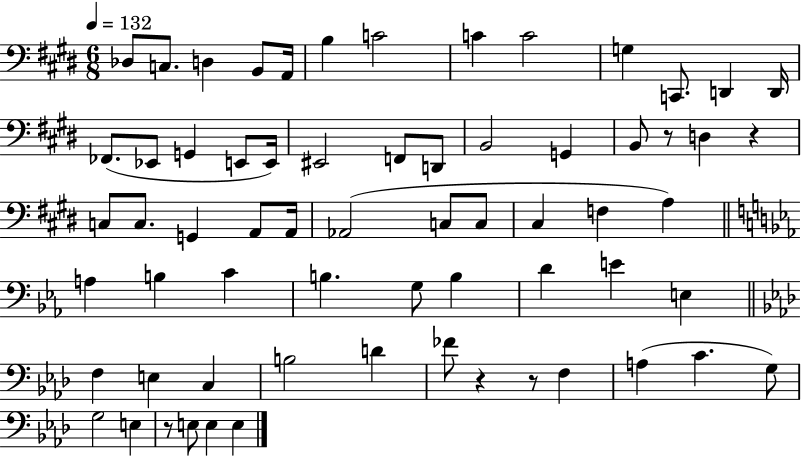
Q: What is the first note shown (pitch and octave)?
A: Db3